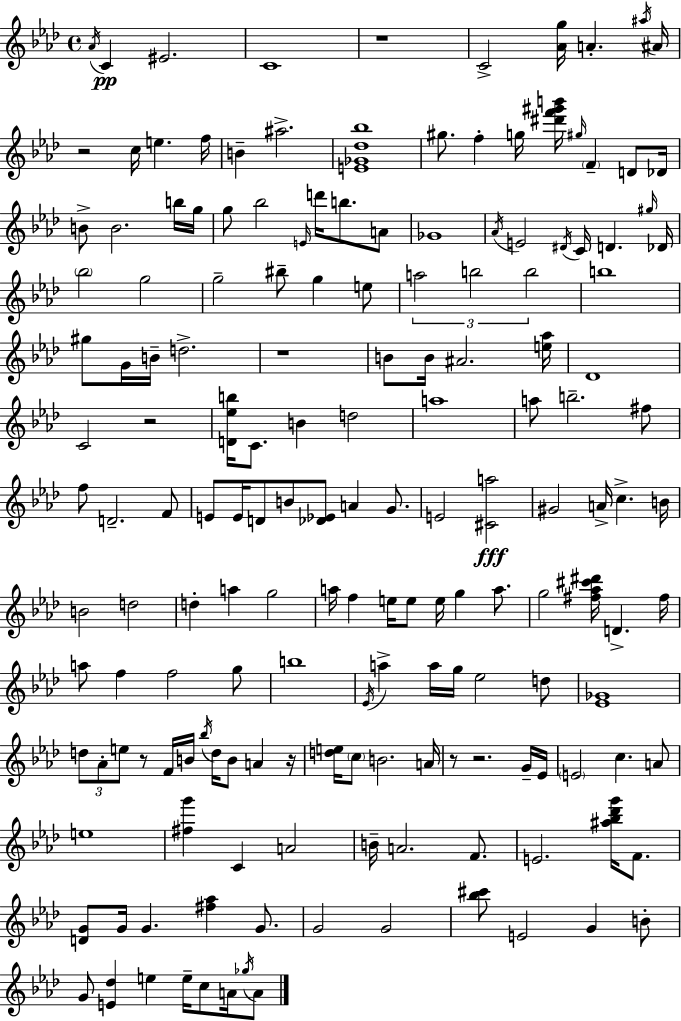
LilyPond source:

{
  \clef treble
  \time 4/4
  \defaultTimeSignature
  \key f \minor
  \acciaccatura { aes'16 }\pp c'4 eis'2. | c'1 | r1 | c'2-> <aes' g''>16 a'4.-. \acciaccatura { ais''16 } ais'16 | \break r2 c''16 e''4. f''16 | b'4-- ais''2.-> | <e' ges' des'' bes''>1 | gis''8. f''4-. g''16 <dis''' f''' gis''' b'''>16 \grace { gis''16 } \parenthesize f'4-- d'8 des'16 | \break b'8-> b'2. b''16 g''16 | g''8 bes''2 \grace { e'16 } d'''16 b''8. a'8 | ges'1 | \acciaccatura { aes'16 } e'2 \acciaccatura { dis'16 } c'16 d'4. \grace { gis''16 } des'16 | \break \parenthesize bes''2 g''2 | g''2-- bis''8-- g''4 e''8 | \tuplet 3/2 { a''2 b''2 b''2 } | b''1 | \break gis''8 g'16 b'16-- d''2.-> | r1 | b'8 b'16 ais'2. <e'' aes''>16 | des'1 | \break c'2 r2 | <d' ees'' b''>16 c'8. b'4 d''2 | a''1 | a''8 b''2.-- fis''8 | \break f''8 d'2.-- f'8 | e'8 e'16 d'8 b'8 <des' ees'>8 a'4 g'8. | e'2 <cis' a''>2\fff | gis'2 a'16-> c''4.-> b'16 | \break b'2 d''2 | d''4-. a''4 g''2 | a''16 f''4 e''16 e''8 e''16 g''4 a''8. | g''2 <fis'' aes'' cis''' dis'''>16 d'4.-> fis''16 | \break a''8 f''4 f''2 g''8 | b''1 | \acciaccatura { ees'16 } a''4-> a''16 g''16 ees''2 d''8 | <ees' ges'>1 | \break \tuplet 3/2 { d''8 aes'8-. e''8 } r8 f'16 b'16 \acciaccatura { bes''16 } d''16 b'8 a'4 r16 | <d'' e''>16 \parenthesize c''8 b'2. a'16 | r8 r2. g'16-- ees'16 | \parenthesize e'2 c''4. a'8 | \break e''1 | <fis'' g'''>4 c'4 a'2 | b'16-- a'2. f'8. | e'2. <ais'' bes'' des''' g'''>16 f'8. | \break <d' g'>8 g'16 g'4. <fis'' aes''>4 g'8. | g'2 g'2 | <bes'' cis'''>8 e'2 g'4 b'8-. | g'8 <e' des''>4 e''4 e''16-- c''8 a'16 \acciaccatura { ges''16 } a'8 | \break \bar "|."
}